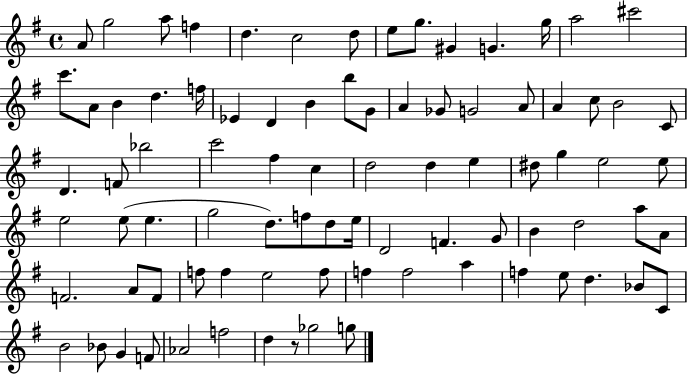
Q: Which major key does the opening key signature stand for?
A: G major